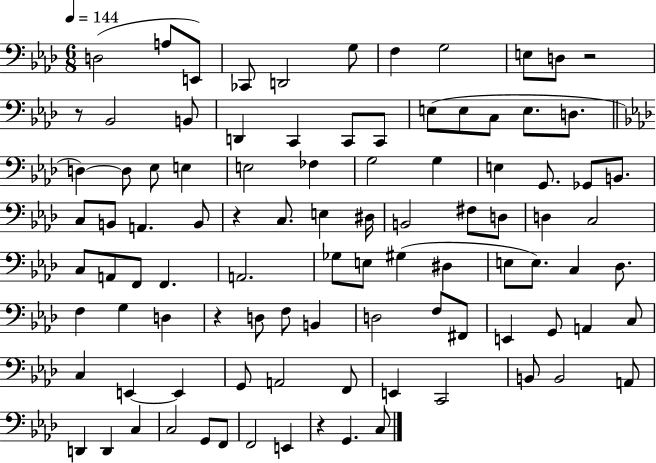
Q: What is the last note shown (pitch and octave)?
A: C3